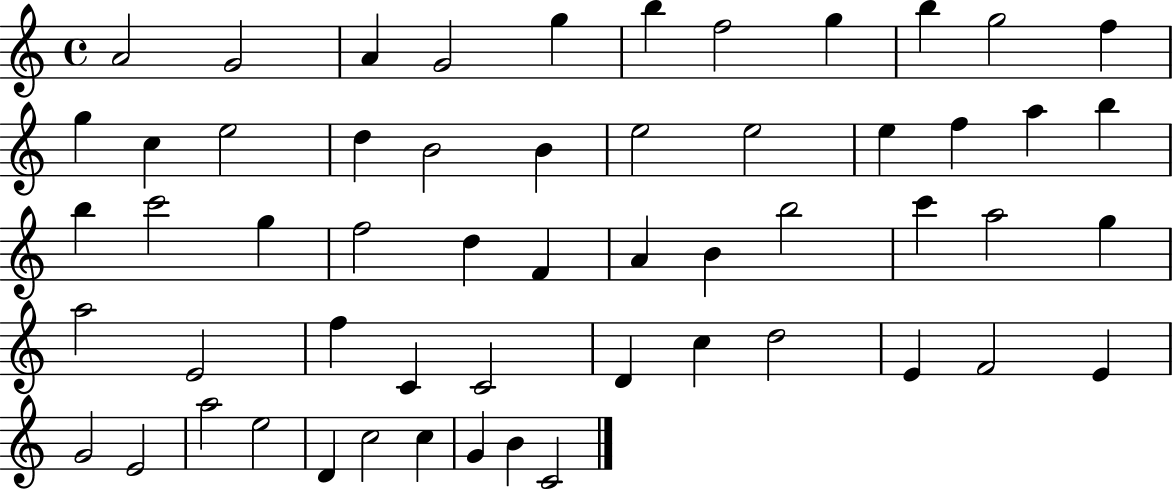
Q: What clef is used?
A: treble